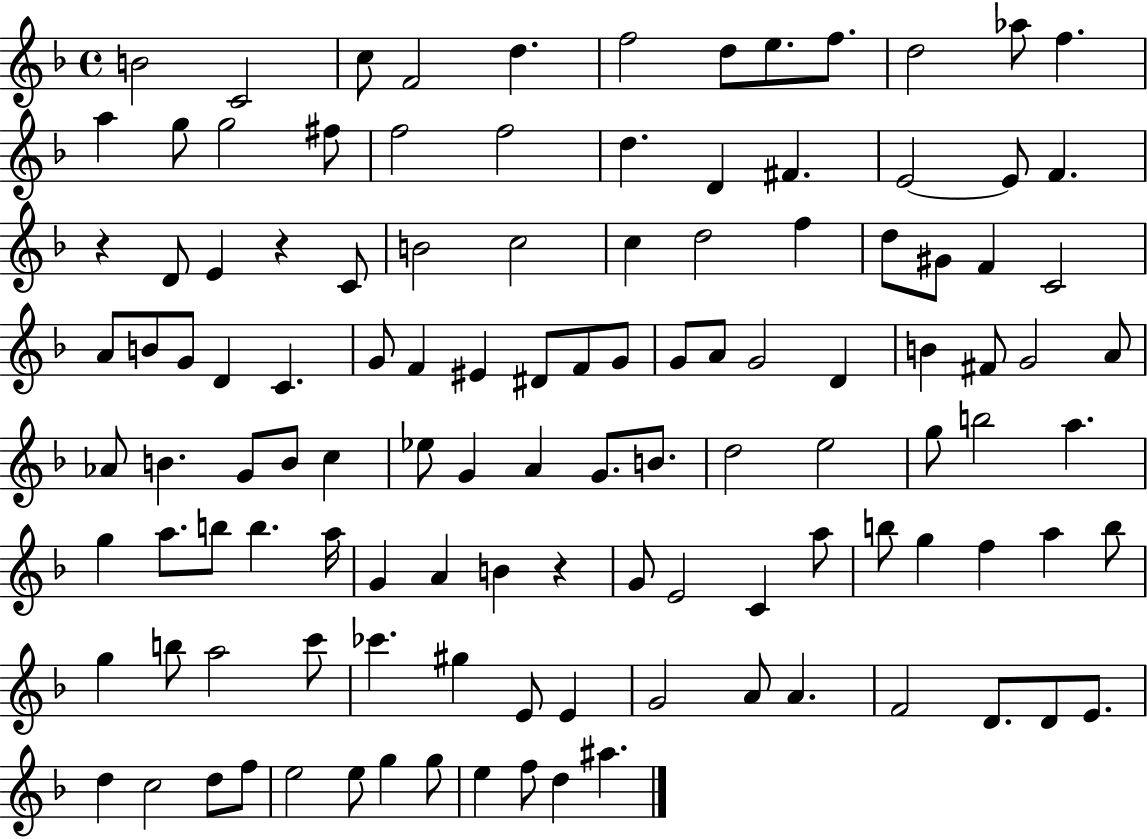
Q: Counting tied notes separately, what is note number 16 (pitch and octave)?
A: F#5